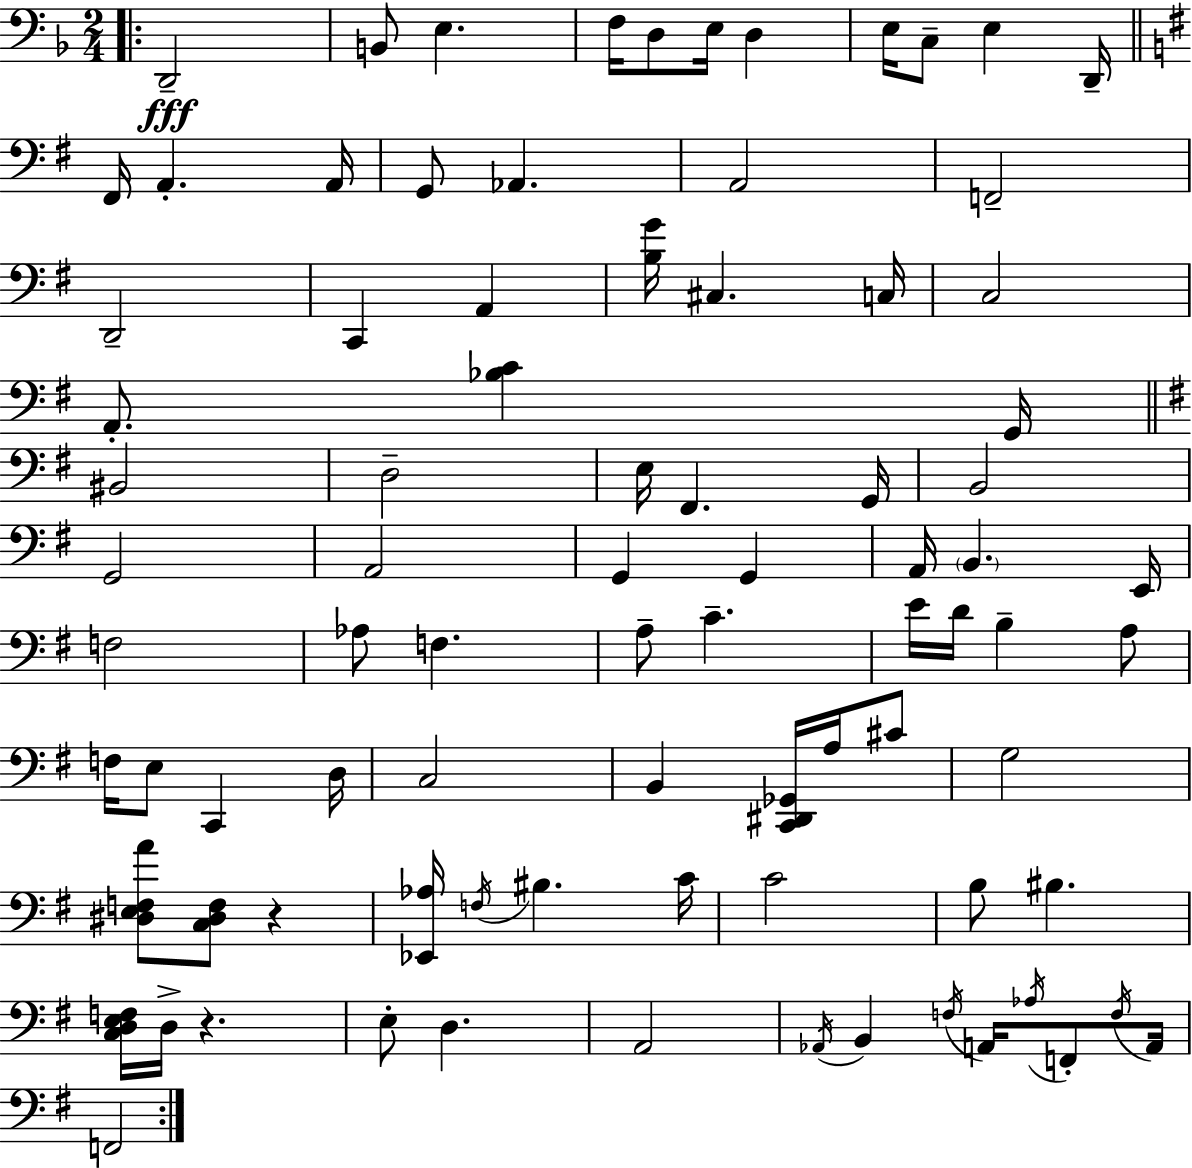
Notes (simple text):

D2/h B2/e E3/q. F3/s D3/e E3/s D3/q E3/s C3/e E3/q D2/s F#2/s A2/q. A2/s G2/e Ab2/q. A2/h F2/h D2/h C2/q A2/q [B3,G4]/s C#3/q. C3/s C3/h A2/e. [Bb3,C4]/q G2/s B#2/h D3/h E3/s F#2/q. G2/s B2/h G2/h A2/h G2/q G2/q A2/s B2/q. E2/s F3/h Ab3/e F3/q. A3/e C4/q. E4/s D4/s B3/q A3/e F3/s E3/e C2/q D3/s C3/h B2/q [C2,D#2,Gb2]/s A3/s C#4/e G3/h [D#3,E3,F3,A4]/e [C3,D#3,F3]/e R/q [Eb2,Ab3]/s {F3/s} B#3/q. C4/s C4/h B3/e B#3/q. [C3,D3,E3,F3]/s D3/s R/q. E3/e D3/q. A2/h {Ab2/s} B2/q {F3/s} A2/s {Ab3/s} F2/e {F3/s} A2/s F2/h